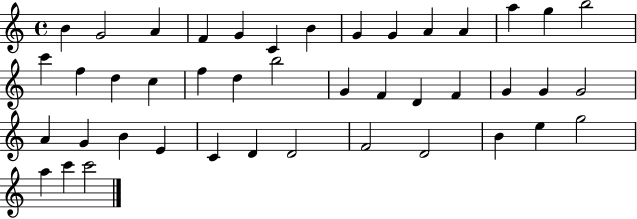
B4/q G4/h A4/q F4/q G4/q C4/q B4/q G4/q G4/q A4/q A4/q A5/q G5/q B5/h C6/q F5/q D5/q C5/q F5/q D5/q B5/h G4/q F4/q D4/q F4/q G4/q G4/q G4/h A4/q G4/q B4/q E4/q C4/q D4/q D4/h F4/h D4/h B4/q E5/q G5/h A5/q C6/q C6/h